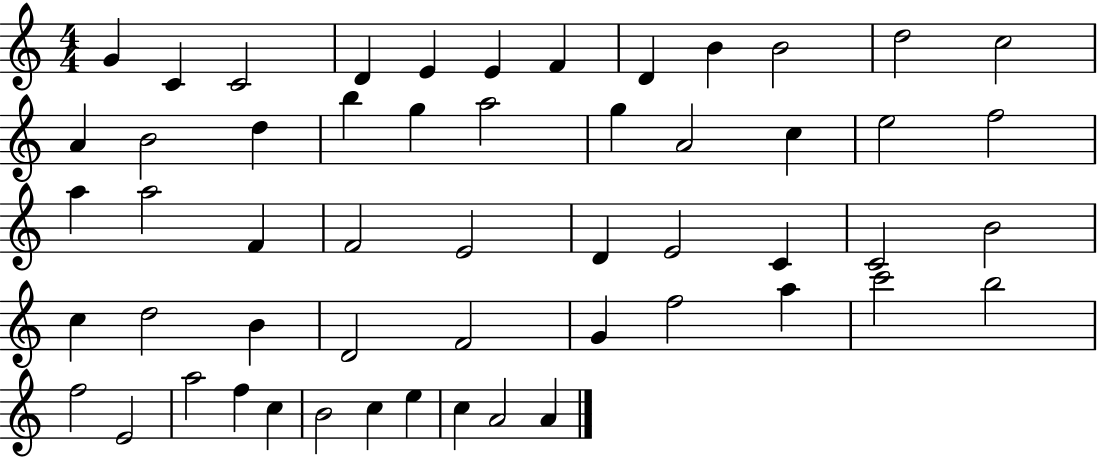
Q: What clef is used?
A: treble